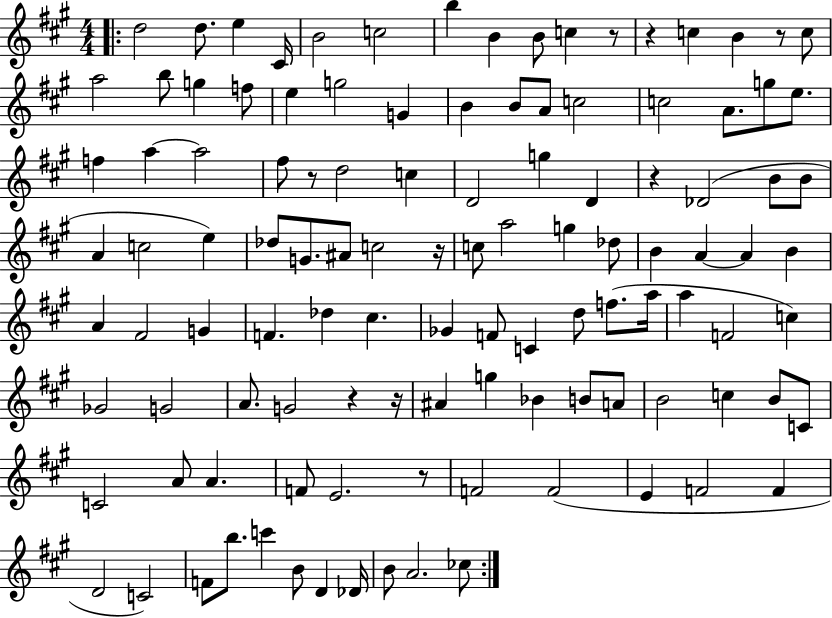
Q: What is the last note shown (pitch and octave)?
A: Cb5